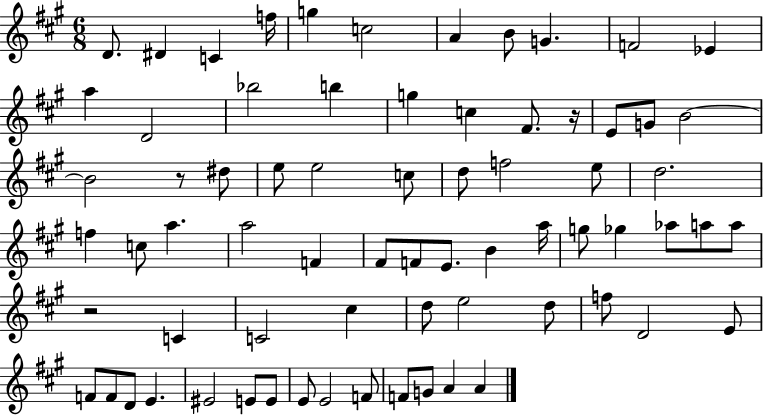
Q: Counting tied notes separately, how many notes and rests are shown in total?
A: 71